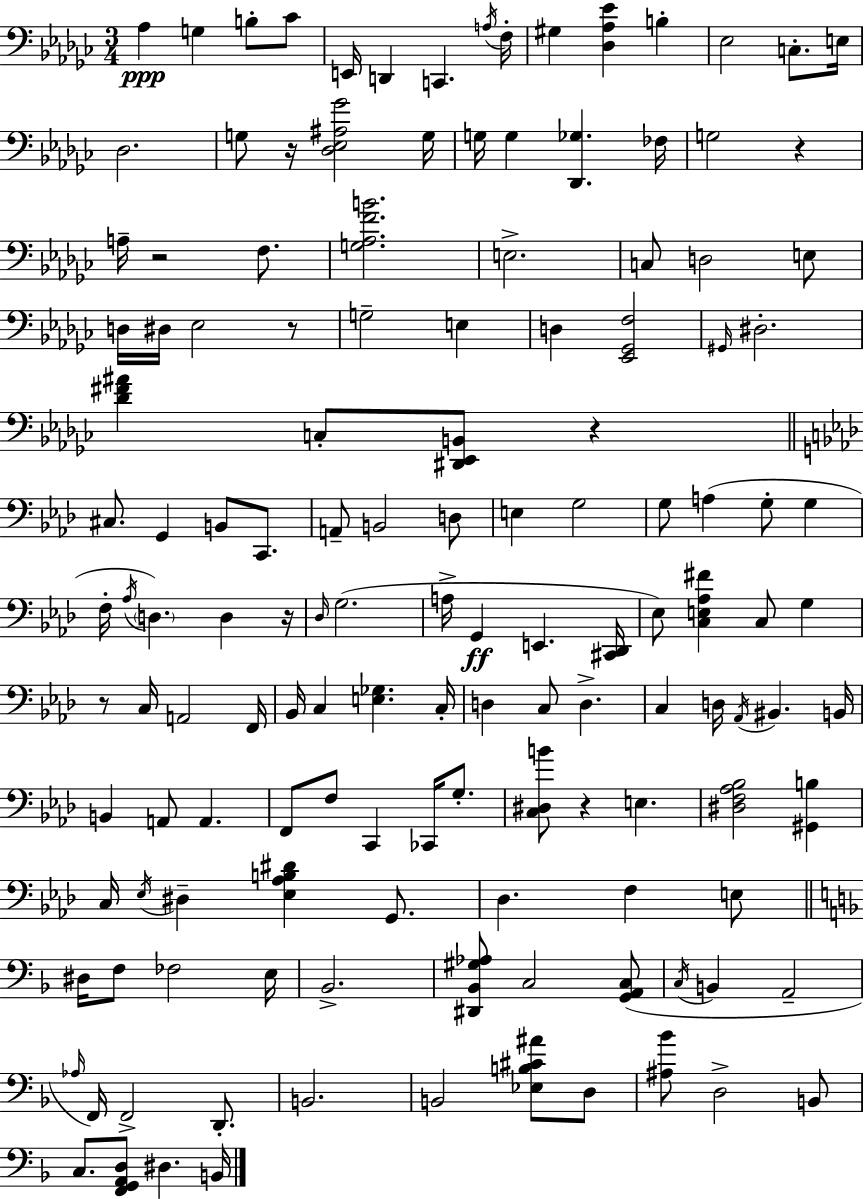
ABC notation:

X:1
T:
M:3/4
L:1/8
K:Ebm clef=bass
!ppp!A,2 =G,2 .=B, C | =E,,/2 =D,,2 =C,,3 {/=A,/2} .F,/2 | ^G,2 [D,A,E]2 .=B,2 | E,4 .=C,3/2 =E,/2 |
D,6 | =G, z/2 [D,E,^A,_G]4 =G,/2 | =G,/2 =G,2 [D,,_G,]3 _F,/2 | =G,4 z2 |
!tenuto!=A,/2 z4 F,3/2 | [=G,A,F=B]6 | !accent!=E,6 | =C, =D,4 =E, |
=D,/2 ^D,/2 E,4 z | !tenuto!=G,4 =E,2 | =D,2 [E,,G,,F,]4 | {^G,,/2} .^D,6 |
[D^F^A]2 .=C, [^D,,E,,=B,,] z2 ||
K:Fm clef=bass
^C,3/2 G,,2 =B,, =C,,3/2 | !tenuto!=A,, =B,,4 =D, | =E,2 G,4 | G, (=A,2 .G, G,2 |
.F,/2 {/A,/2} =D,3) =D,2 z/2 | {D,/2} (G,6 | !accent!=A,/2 !ff!G,,2 =E,,3 [^C,,D,,]/2 | E,) [C,=E,A,^F]2 C, G,2 |
z C,/2 =A,,4 F,,/2 | B,,/2 C,2 [=E,_G,]3 .C,/2 | =D,2 C, !accent!=D,3 | C,2 =D,/2 {/A,,/2} ^B,,3 =B,,/2 |
=B,,2 =A,, =A,,3 | F,, F, C,,2 _C,,/2 .G,3/2 | [C,^D,=B] z2 =E,3 | [^D,F,A,B,]4 [^G,,=B,]2 |
C,/2 {/E,/2} !tenuto!^D,2 [E,A,=B,^D]2 G,,3/2 | D,3 F,2 =E, ||
K:F clef=bass
^D,/2 F, _F,4 E,/2 | !accent!B,,6 | [^D,,B,,^G,_A,] C,4 ([=G,,=A,,C,] | {/C,/2} =B,,2 !tenuto!A,,4 |
{_A,/2} F,,/2) !accent!F,,4 .D,,3/2 | =B,,6 | =B,,4 [_E,=B,^C^A] D, | [^A,B] !accent!D,4 =B,, |
C,3/2 [F,,G,,A,,D,] ^D,3 =B,,/2 |]